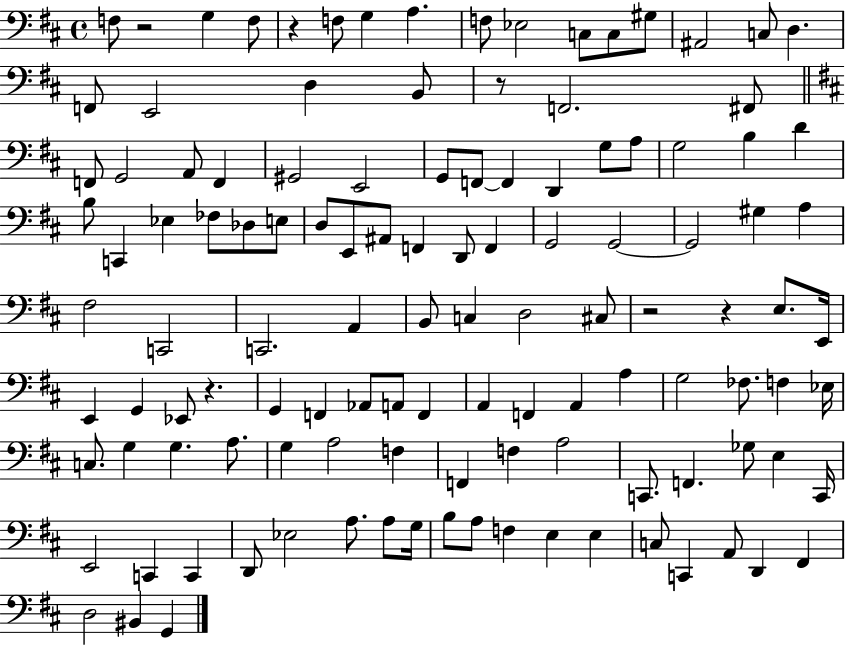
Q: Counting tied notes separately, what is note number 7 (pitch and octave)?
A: F3